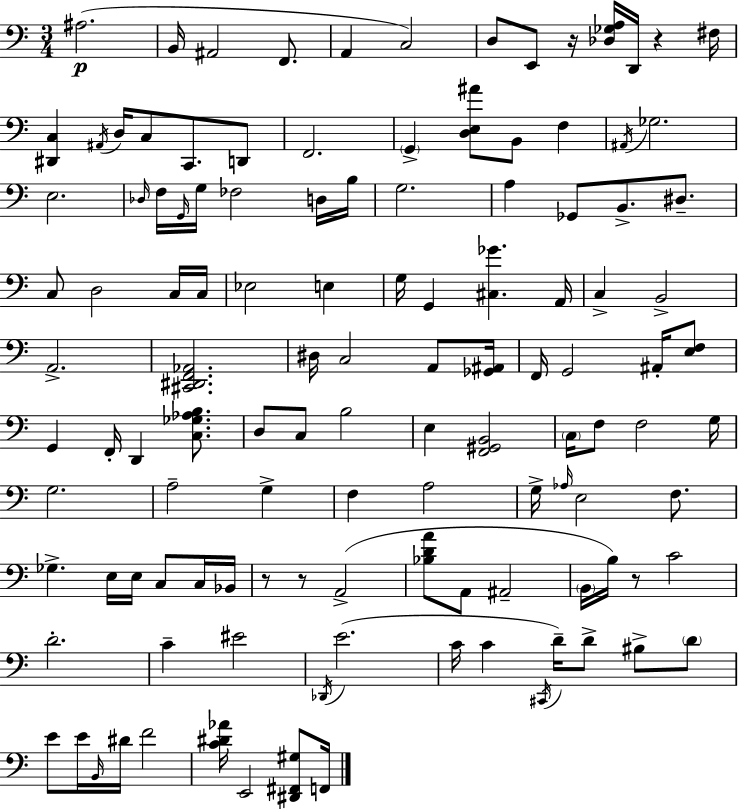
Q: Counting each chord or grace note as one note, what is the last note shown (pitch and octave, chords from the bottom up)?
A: F2